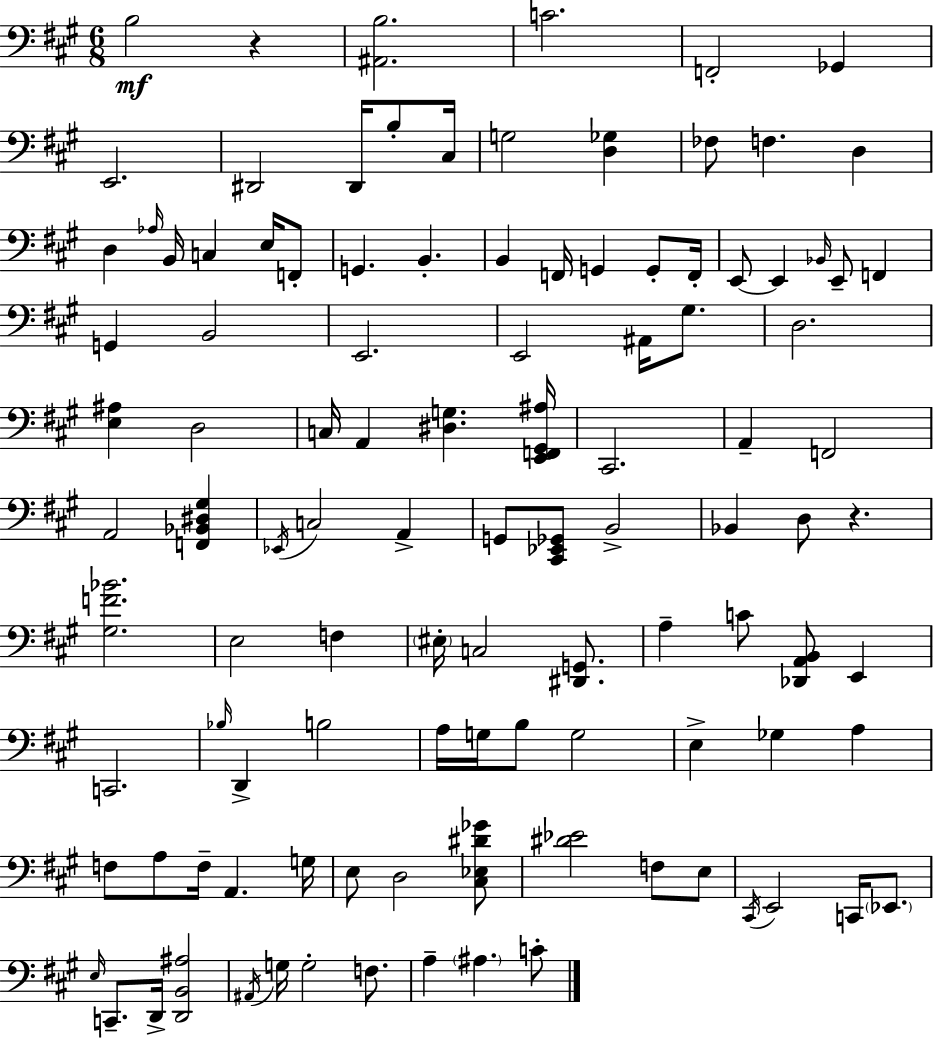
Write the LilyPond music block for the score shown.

{
  \clef bass
  \numericTimeSignature
  \time 6/8
  \key a \major
  b2\mf r4 | <ais, b>2. | c'2. | f,2-. ges,4 | \break e,2. | dis,2 dis,16 b8-. cis16 | g2 <d ges>4 | fes8 f4. d4 | \break d4 \grace { aes16 } b,16 c4 e16 f,8-. | g,4. b,4.-. | b,4 f,16 g,4 g,8-. f,16-. | e,8~ e,4 \grace { bes,16 } e,8-- f,4 | \break g,4 b,2 | e,2. | e,2 ais,16 gis8. | d2. | \break <e ais>4 d2 | c16 a,4 <dis g>4. <e, f, gis, ais>16 | cis,2. | a,4-- f,2 | \break a,2 <f, bes, dis gis>4 | \acciaccatura { ees,16 } c2 a,4-> | g,8 <cis, ees, ges,>8 b,2-> | bes,4 d8 r4. | \break <gis f' bes'>2. | e2 f4 | \parenthesize eis16-. c2 <dis, g,>8. | a4-- c'8 <des, a, b,>8 e,4 | \break c,2. | \grace { bes16 } d,4-> b2 | a16 g16 b8 g2 | e4-> ges4 a4 | \break f8 a8 f16-- a,4. g16 | e8 d2 <cis ees dis' ges'>8 | <dis' ees'>2 f8 e8 | \acciaccatura { cis,16 } e,2 c,16 \parenthesize ees,8. | \break \grace { e16 } c,8.-- d,16-> <d, b, ais>2 | \acciaccatura { ais,16 } g16 g2-. f8. | a4-- \parenthesize ais4. c'8-. | \bar "|."
}